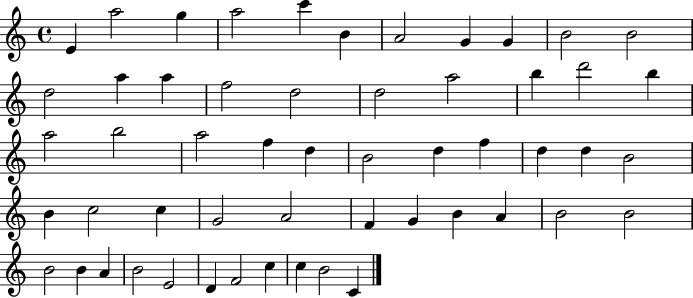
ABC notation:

X:1
T:
M:C
L:1/8
K:C
E2 a4 g2 | a4 c'2 B2 | A4 G2 G2 | B4 B4 |
d4 a2 a2 | f4 d4 | d4 a4 | b2 d'4 b2 |
a4 b4 | a4 f2 d2 | B4 d2 f2 | d2 d2 B4 |
B2 c4 c2 | G4 A4 | F2 G2 B2 A2 | B4 B4 |
B4 B2 A2 | B4 E4 | D2 F4 c2 | c2 B4 C2 |]